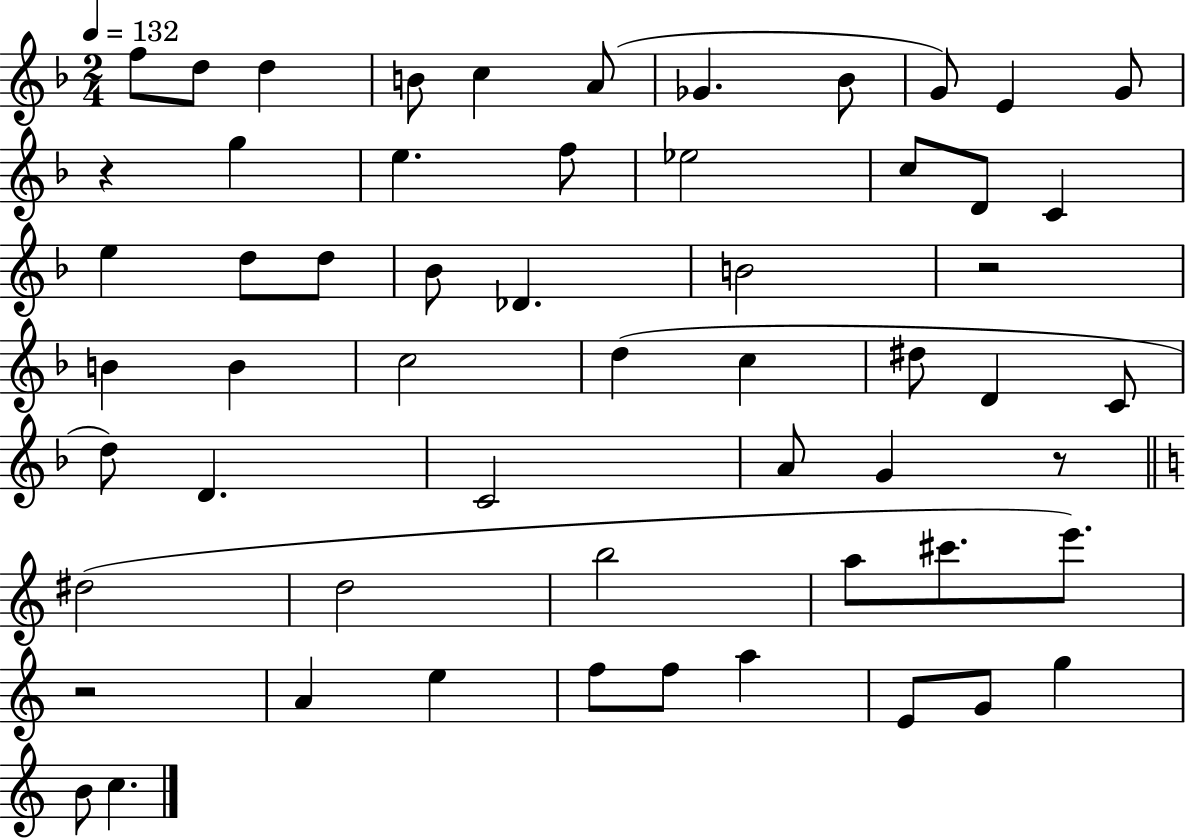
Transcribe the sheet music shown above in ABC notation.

X:1
T:
M:2/4
L:1/8
Q:1/4=132
K:F
f d d2 | =B c2 (A | _G3 B | G) E2 G |
z2 g2 | e3 f | _e4 | c D C2 |
e2 d d | B _D3 | =B4 | z4 |
=B2 =B2 | c4 | (d2 c2 | ^d =D2 C |
d) D3 | C4 | A G2 z ||
K:C
(^d4 | d4 | b4 | a ^c'3/2 e'3/2) |
z4 | A2 e2 | f f a2 | E G g2 |
B c3 |]